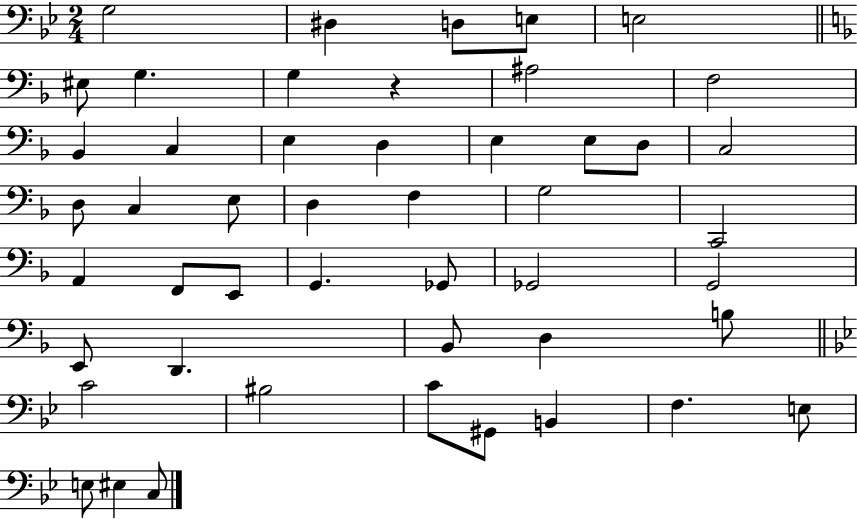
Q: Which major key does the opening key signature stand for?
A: Bb major